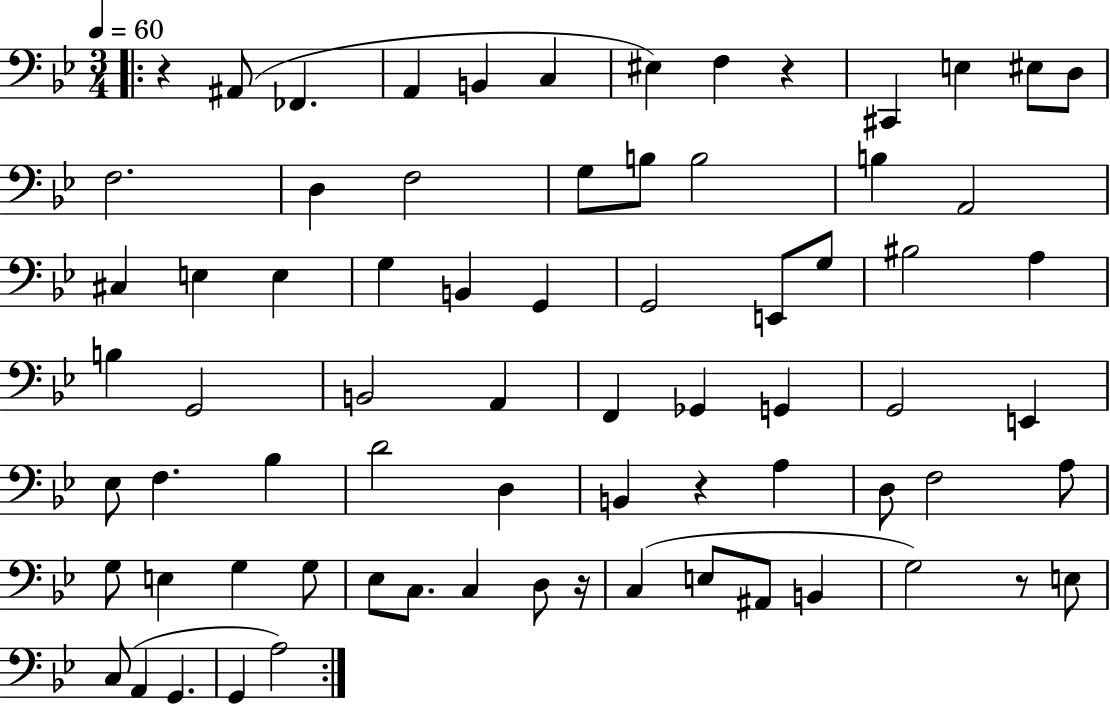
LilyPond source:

{
  \clef bass
  \numericTimeSignature
  \time 3/4
  \key bes \major
  \tempo 4 = 60
  \repeat volta 2 { \bar ".|:" r4 ais,8( fes,4. | a,4 b,4 c4 | eis4) f4 r4 | cis,4 e4 eis8 d8 | \break f2. | d4 f2 | g8 b8 b2 | b4 a,2 | \break cis4 e4 e4 | g4 b,4 g,4 | g,2 e,8 g8 | bis2 a4 | \break b4 g,2 | b,2 a,4 | f,4 ges,4 g,4 | g,2 e,4 | \break ees8 f4. bes4 | d'2 d4 | b,4 r4 a4 | d8 f2 a8 | \break g8 e4 g4 g8 | ees8 c8. c4 d8 r16 | c4( e8 ais,8 b,4 | g2) r8 e8 | \break c8( a,4 g,4. | g,4 a2) | }
}